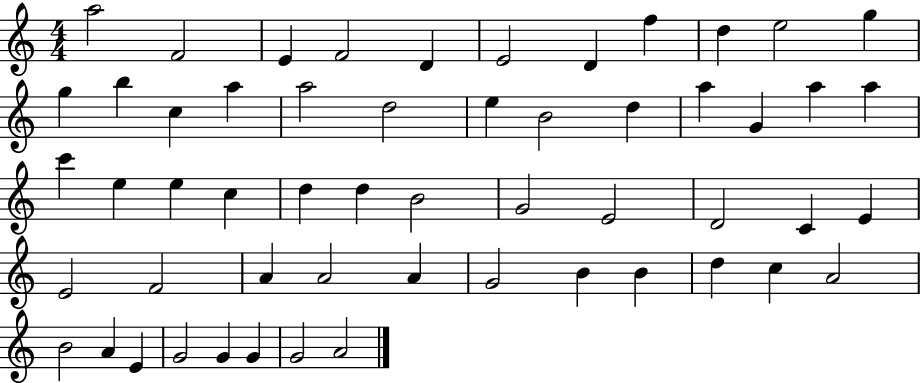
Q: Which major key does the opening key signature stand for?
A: C major